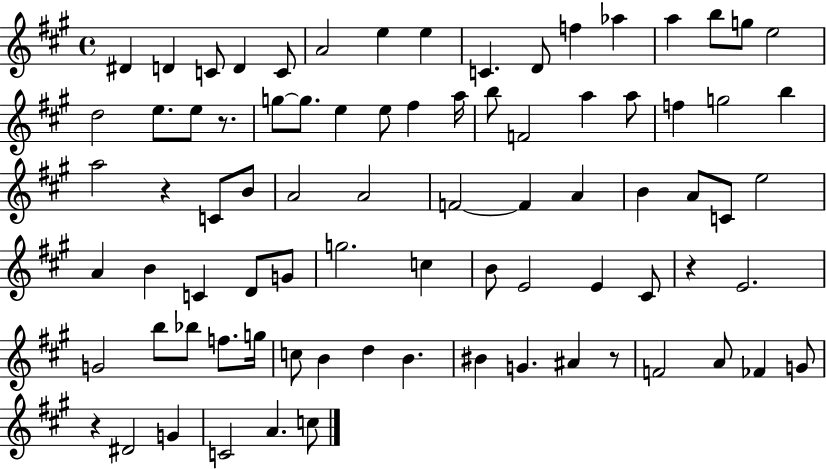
D#4/q D4/q C4/e D4/q C4/e A4/h E5/q E5/q C4/q. D4/e F5/q Ab5/q A5/q B5/e G5/e E5/h D5/h E5/e. E5/e R/e. G5/e G5/e. E5/q E5/e F#5/q A5/s B5/e F4/h A5/q A5/e F5/q G5/h B5/q A5/h R/q C4/e B4/e A4/h A4/h F4/h F4/q A4/q B4/q A4/e C4/e E5/h A4/q B4/q C4/q D4/e G4/e G5/h. C5/q B4/e E4/h E4/q C#4/e R/q E4/h. G4/h B5/e Bb5/e F5/e. G5/s C5/e B4/q D5/q B4/q. B#4/q G4/q. A#4/q R/e F4/h A4/e Fb4/q G4/e R/q D#4/h G4/q C4/h A4/q. C5/e